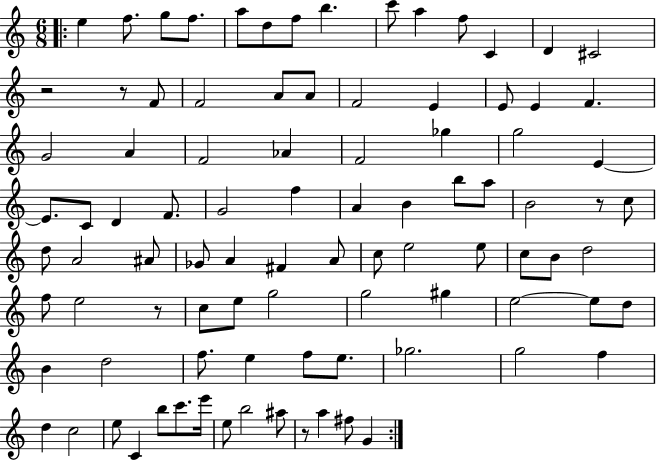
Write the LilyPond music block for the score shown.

{
  \clef treble
  \numericTimeSignature
  \time 6/8
  \key c \major
  \repeat volta 2 { \bar ".|:" e''4 f''8. g''8 f''8. | a''8 d''8 f''8 b''4. | c'''8 a''4 f''8 c'4 | d'4 cis'2 | \break r2 r8 f'8 | f'2 a'8 a'8 | f'2 e'4 | e'8 e'4 f'4. | \break g'2 a'4 | f'2 aes'4 | f'2 ges''4 | g''2 e'4~ | \break e'8. c'8 d'4 f'8. | g'2 f''4 | a'4 b'4 b''8 a''8 | b'2 r8 c''8 | \break d''8 a'2 ais'8 | ges'8 a'4 fis'4 a'8 | c''8 e''2 e''8 | c''8 b'8 d''2 | \break f''8 e''2 r8 | c''8 e''8 g''2 | g''2 gis''4 | e''2~ e''8 d''8 | \break b'4 d''2 | f''8. e''4 f''8 e''8. | ges''2. | g''2 f''4 | \break d''4 c''2 | e''8 c'4 b''8 c'''8. e'''16 | e''8 b''2 ais''8 | r8 a''4 fis''8 g'4 | \break }
}